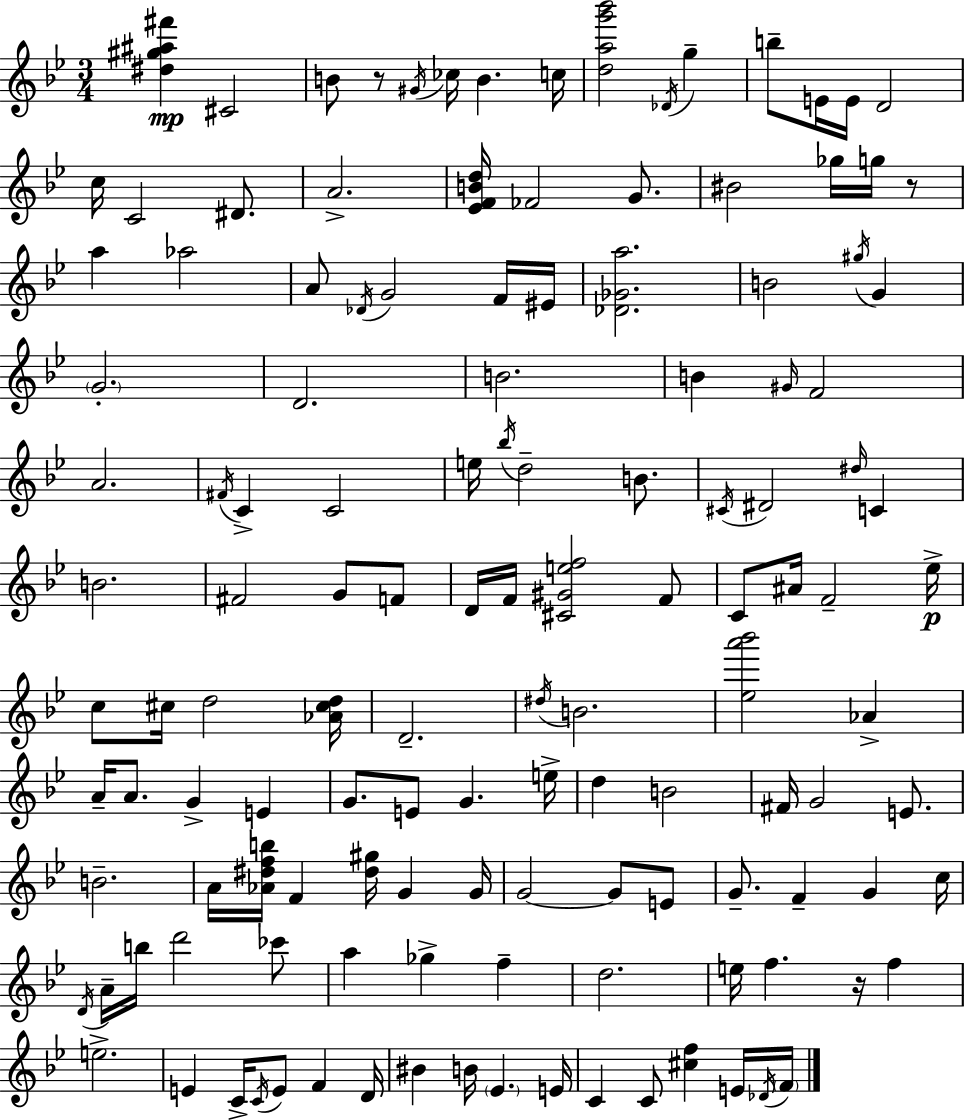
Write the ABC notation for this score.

X:1
T:
M:3/4
L:1/8
K:Gm
!mp![^d^g^a^f']2 ^C4 | =B z {/^G/2} _c/2 =B3 =c/2 | [dag'b']4 {/_D/2} !tenuto!g2 | !tenuto!=b =E/2 =E/2 D4 |
c/2 C4 ^D3/2 | !accent!A6 | [EF=Bd]/2 _F4 G3/2 | ^B4 _g/2 =g/2 z |
a2 _a4 | A {/_D/2} G4 F/2 ^E/2 | [_D_Ga]6 | =B4 {/^g/2} =G2 |
.G6 | D6 | =B6 | =B2 {^G/2} F4 |
A6 | {/^F/2} !accent!C2 C4 | =e/2 {/b/2} !tenuto!d4 =B3/2 | {/^C/2} ^D4 {^d/2} =C2 |
=B6 | ^F4 G =F | D/2 F/2 [^C^G=ef]4 F | C ^A/2 !tenuto!F4 !p!!accent!e/2 |
c ^c/2 d4 [_A^cd]/2 | !tenuto!D6 | {/^d/2} =B6 | [ea'b']4 !accent!_A2 |
!tenuto!A/2 A3/2 !accent!G2 =E2 | G3/2 =E G3 !accent!=e/2 | d2 =B4 | ^F/2 G4 =E3/2 |
!tenuto!=B6 | A/2 [_A^df=b]/2 F2 [^d^g]/2 =G2 =G/2 | G4- G =E | !tenuto!G3/2 !tenuto!F2 G2 c/2 |
{/D/2} !tenuto!A/2 =b/2 d'4 _c' | a2 !accent!_g2 !tenuto!f2 | d6 | =e/2 f3 z/2 f2 |
!accent!=e6 | =E2 !accent!C/2 {/C/2} =E F2 D/2 | ^B2 =B/2 E3 =E/2 | C2 C [^cf]2 =E/2 {/_D/2} F/2 |]